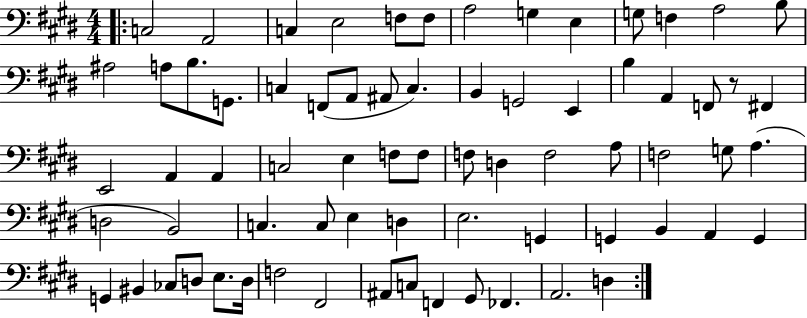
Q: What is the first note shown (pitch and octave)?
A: C3